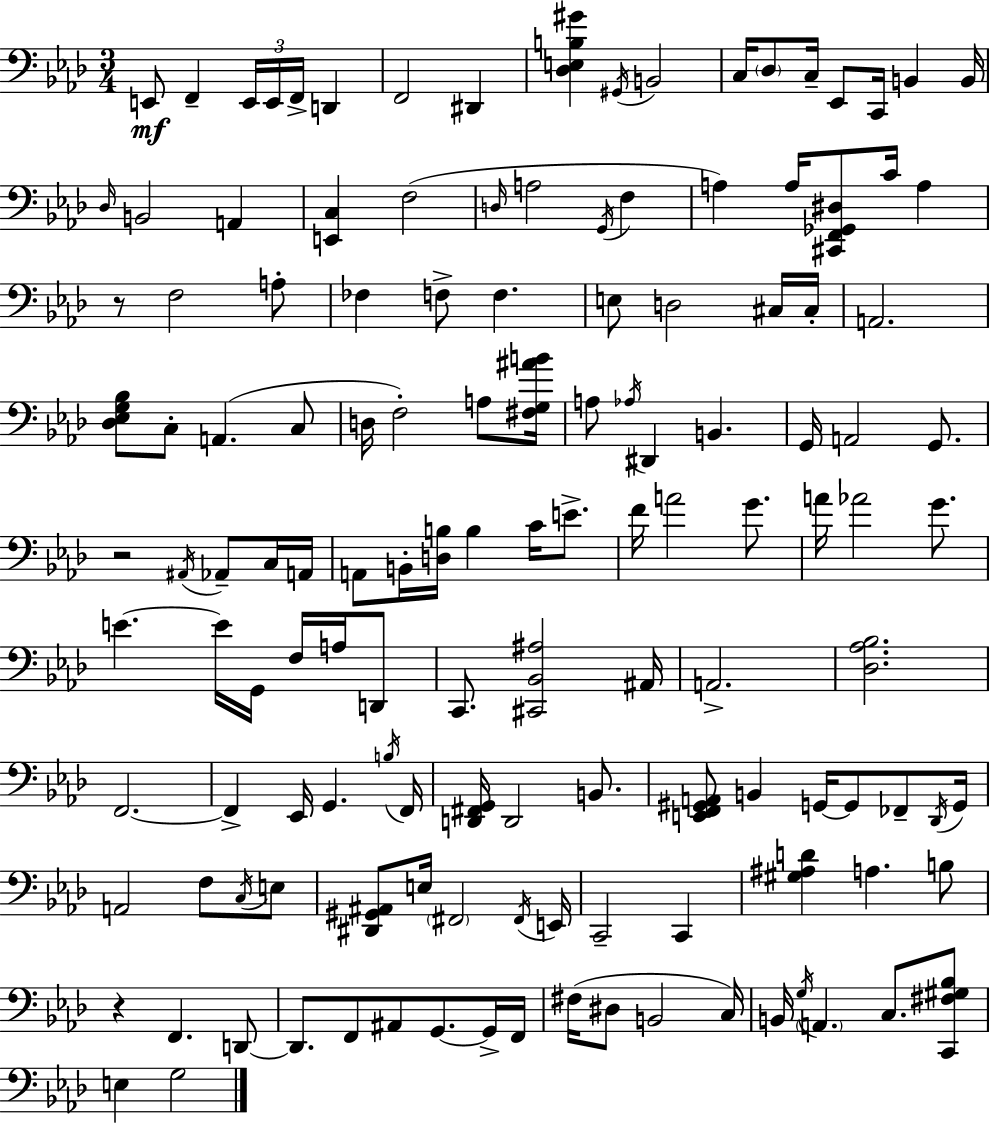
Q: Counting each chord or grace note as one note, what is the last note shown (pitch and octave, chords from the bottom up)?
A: G3